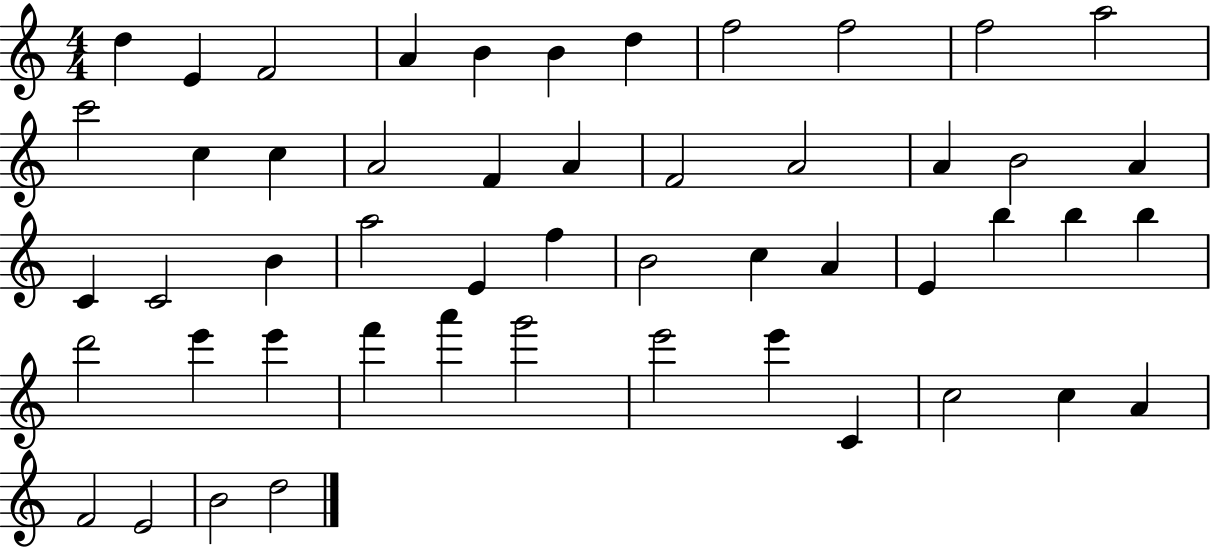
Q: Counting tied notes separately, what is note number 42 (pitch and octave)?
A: E6